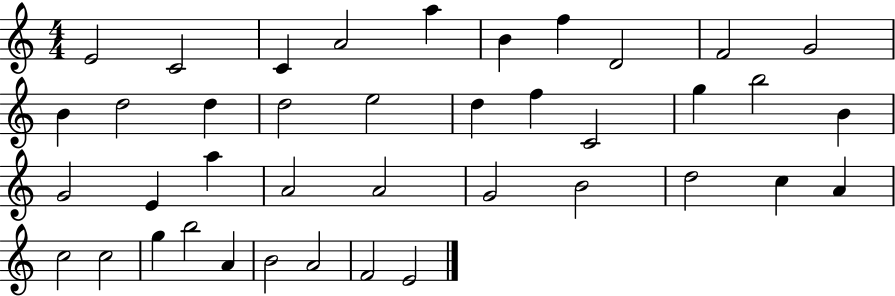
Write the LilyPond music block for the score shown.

{
  \clef treble
  \numericTimeSignature
  \time 4/4
  \key c \major
  e'2 c'2 | c'4 a'2 a''4 | b'4 f''4 d'2 | f'2 g'2 | \break b'4 d''2 d''4 | d''2 e''2 | d''4 f''4 c'2 | g''4 b''2 b'4 | \break g'2 e'4 a''4 | a'2 a'2 | g'2 b'2 | d''2 c''4 a'4 | \break c''2 c''2 | g''4 b''2 a'4 | b'2 a'2 | f'2 e'2 | \break \bar "|."
}